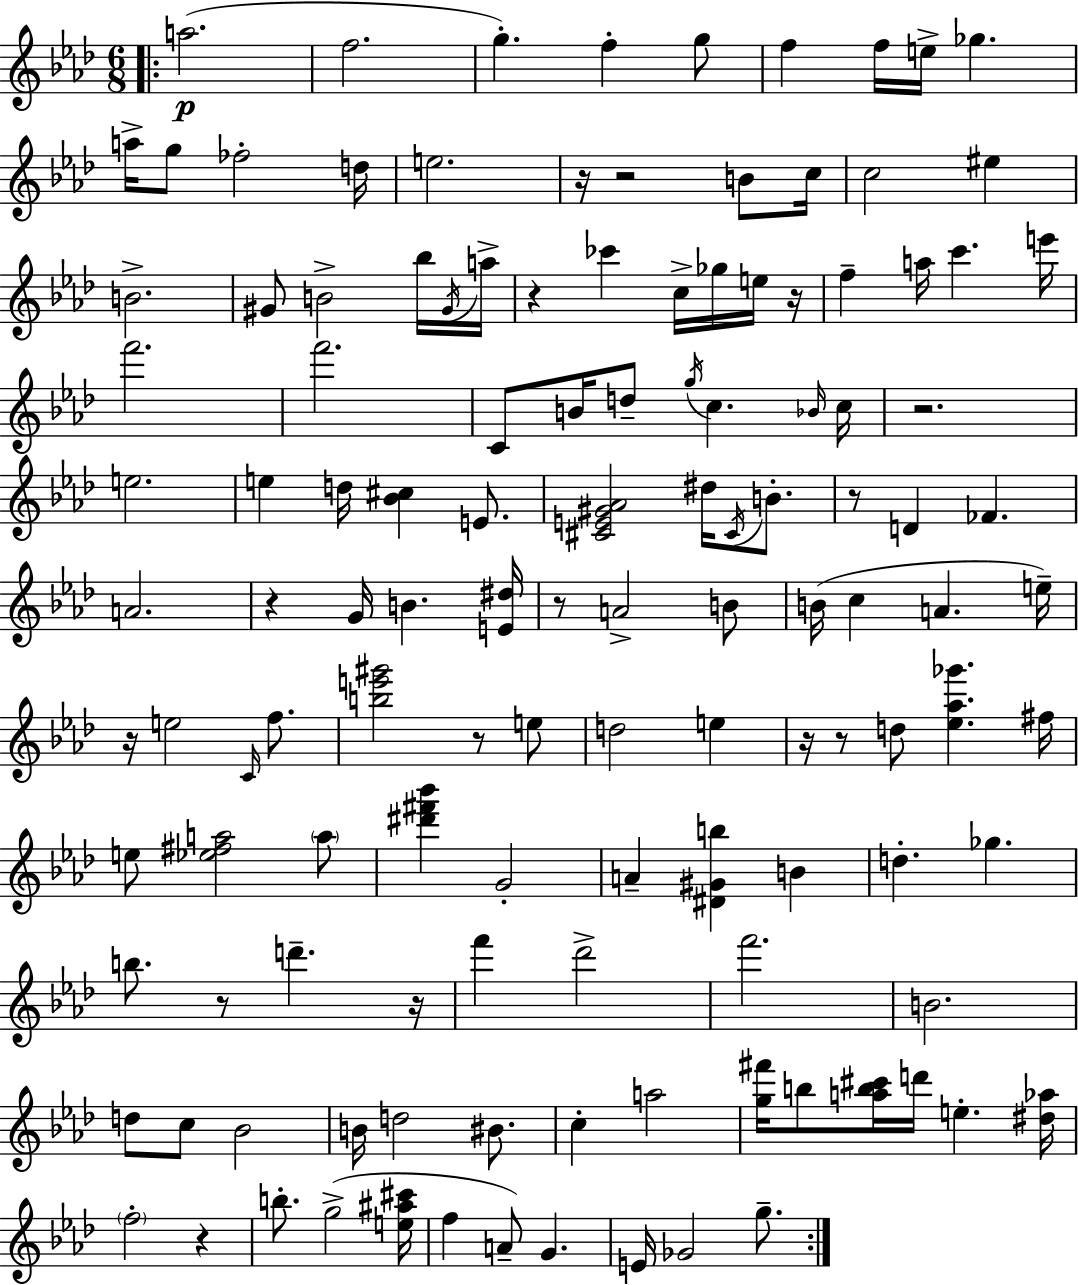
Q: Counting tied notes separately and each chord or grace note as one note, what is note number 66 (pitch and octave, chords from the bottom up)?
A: [B5,E6,G#6]